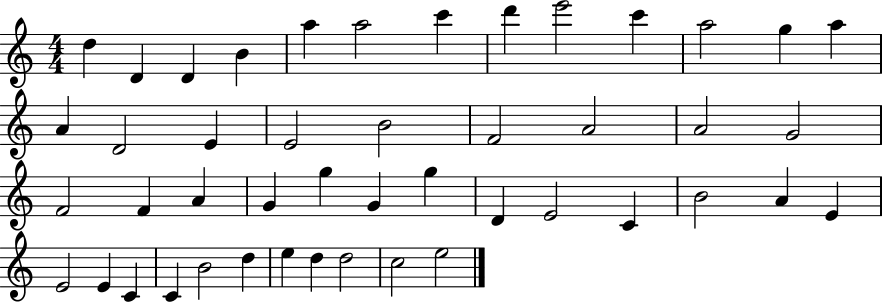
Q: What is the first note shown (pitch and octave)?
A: D5